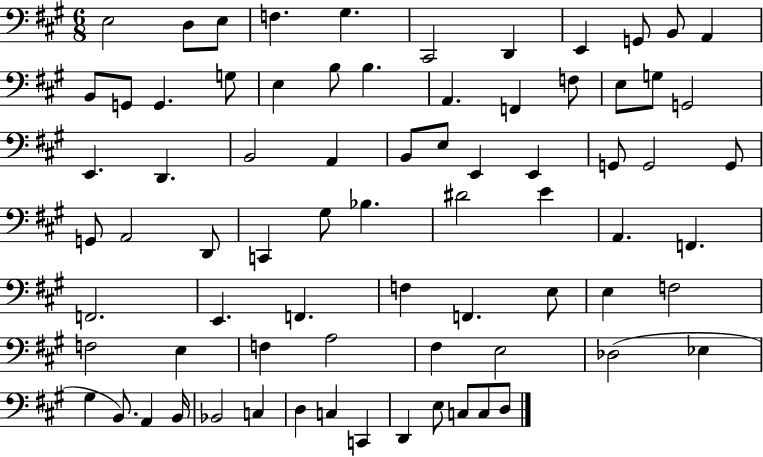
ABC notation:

X:1
T:
M:6/8
L:1/8
K:A clef=bass
E,4 D, E, | =F,3 G,3 | C,,4 D,,2 | E,,2 =G,, B,, A,,2 |
B,, =G,, =G,,3 =G, | E,2 B, B,3 | A,,3 =F,,2 =F, | E, =G, =G,,4 |
E,,3 D,,3 | B,,4 A,,2 | B,, E, E,,2 E,,2 | =G,, =G,,4 =G,, |
=G,, A,,4 D,, | =C,,2 G, _B,3 | ^D4 E2 | A,,3 =F,,3 |
=F,,6 | E,,3 =F,,3 | =F,2 =F,,3 E, | E,2 =F,4 |
=F,4 E,2 | =F,2 A,4 | F,2 E,4 | (_D,4 _E,2 |
G,2 B,,3/2) A,,2 B,,/2 | _B,,4 =C,2 | D,2 =C,2 =C,,2 | D,,2 E, =C, =C, D, |]